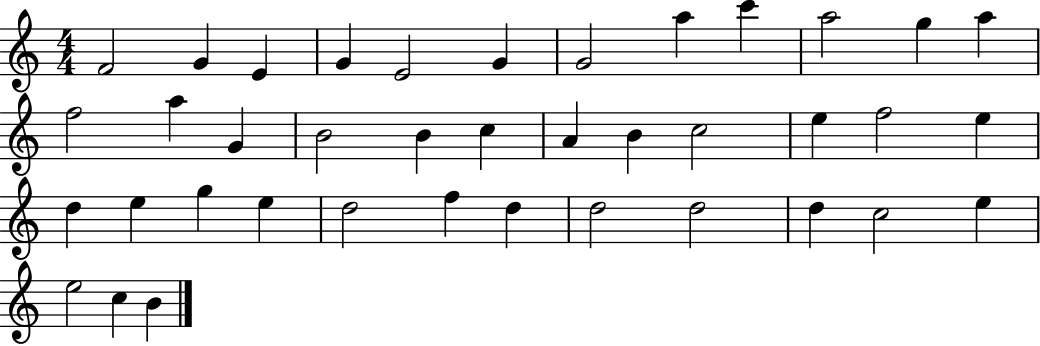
X:1
T:
M:4/4
L:1/8
K:C
F4 G2 E2 | G2 E4 G2 | G4 a2 c'2 | a4 g2 a2 |
f4 a2 G2 | B4 B2 c2 | A2 B2 c4 | e2 f4 e2 |
d2 e2 g2 e2 | d4 f2 d2 | d4 d4 | d2 c4 e2 |
e4 c2 B2 |]